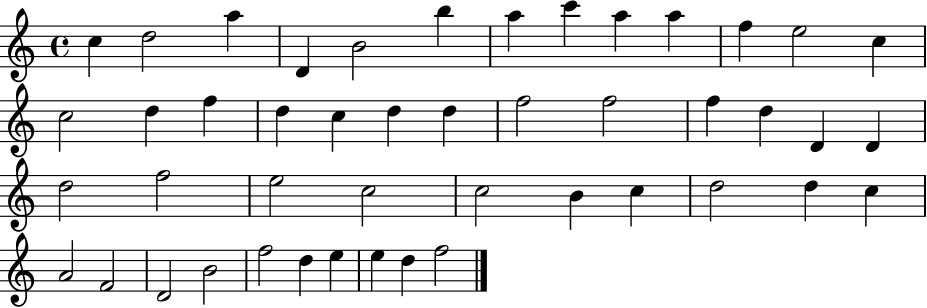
{
  \clef treble
  \time 4/4
  \defaultTimeSignature
  \key c \major
  c''4 d''2 a''4 | d'4 b'2 b''4 | a''4 c'''4 a''4 a''4 | f''4 e''2 c''4 | \break c''2 d''4 f''4 | d''4 c''4 d''4 d''4 | f''2 f''2 | f''4 d''4 d'4 d'4 | \break d''2 f''2 | e''2 c''2 | c''2 b'4 c''4 | d''2 d''4 c''4 | \break a'2 f'2 | d'2 b'2 | f''2 d''4 e''4 | e''4 d''4 f''2 | \break \bar "|."
}